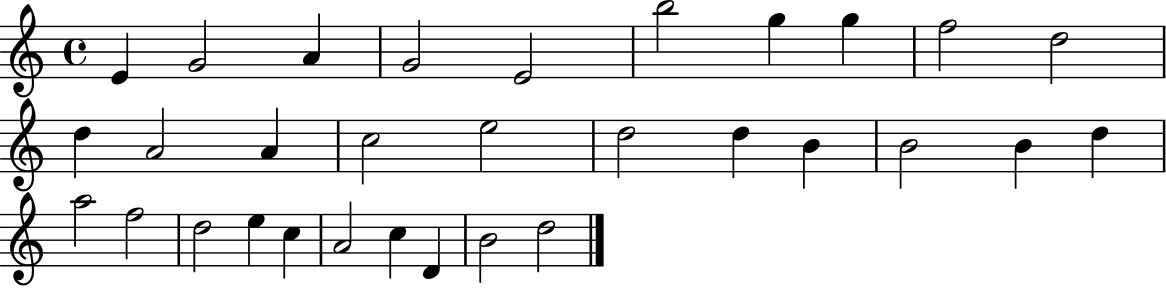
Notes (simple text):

E4/q G4/h A4/q G4/h E4/h B5/h G5/q G5/q F5/h D5/h D5/q A4/h A4/q C5/h E5/h D5/h D5/q B4/q B4/h B4/q D5/q A5/h F5/h D5/h E5/q C5/q A4/h C5/q D4/q B4/h D5/h